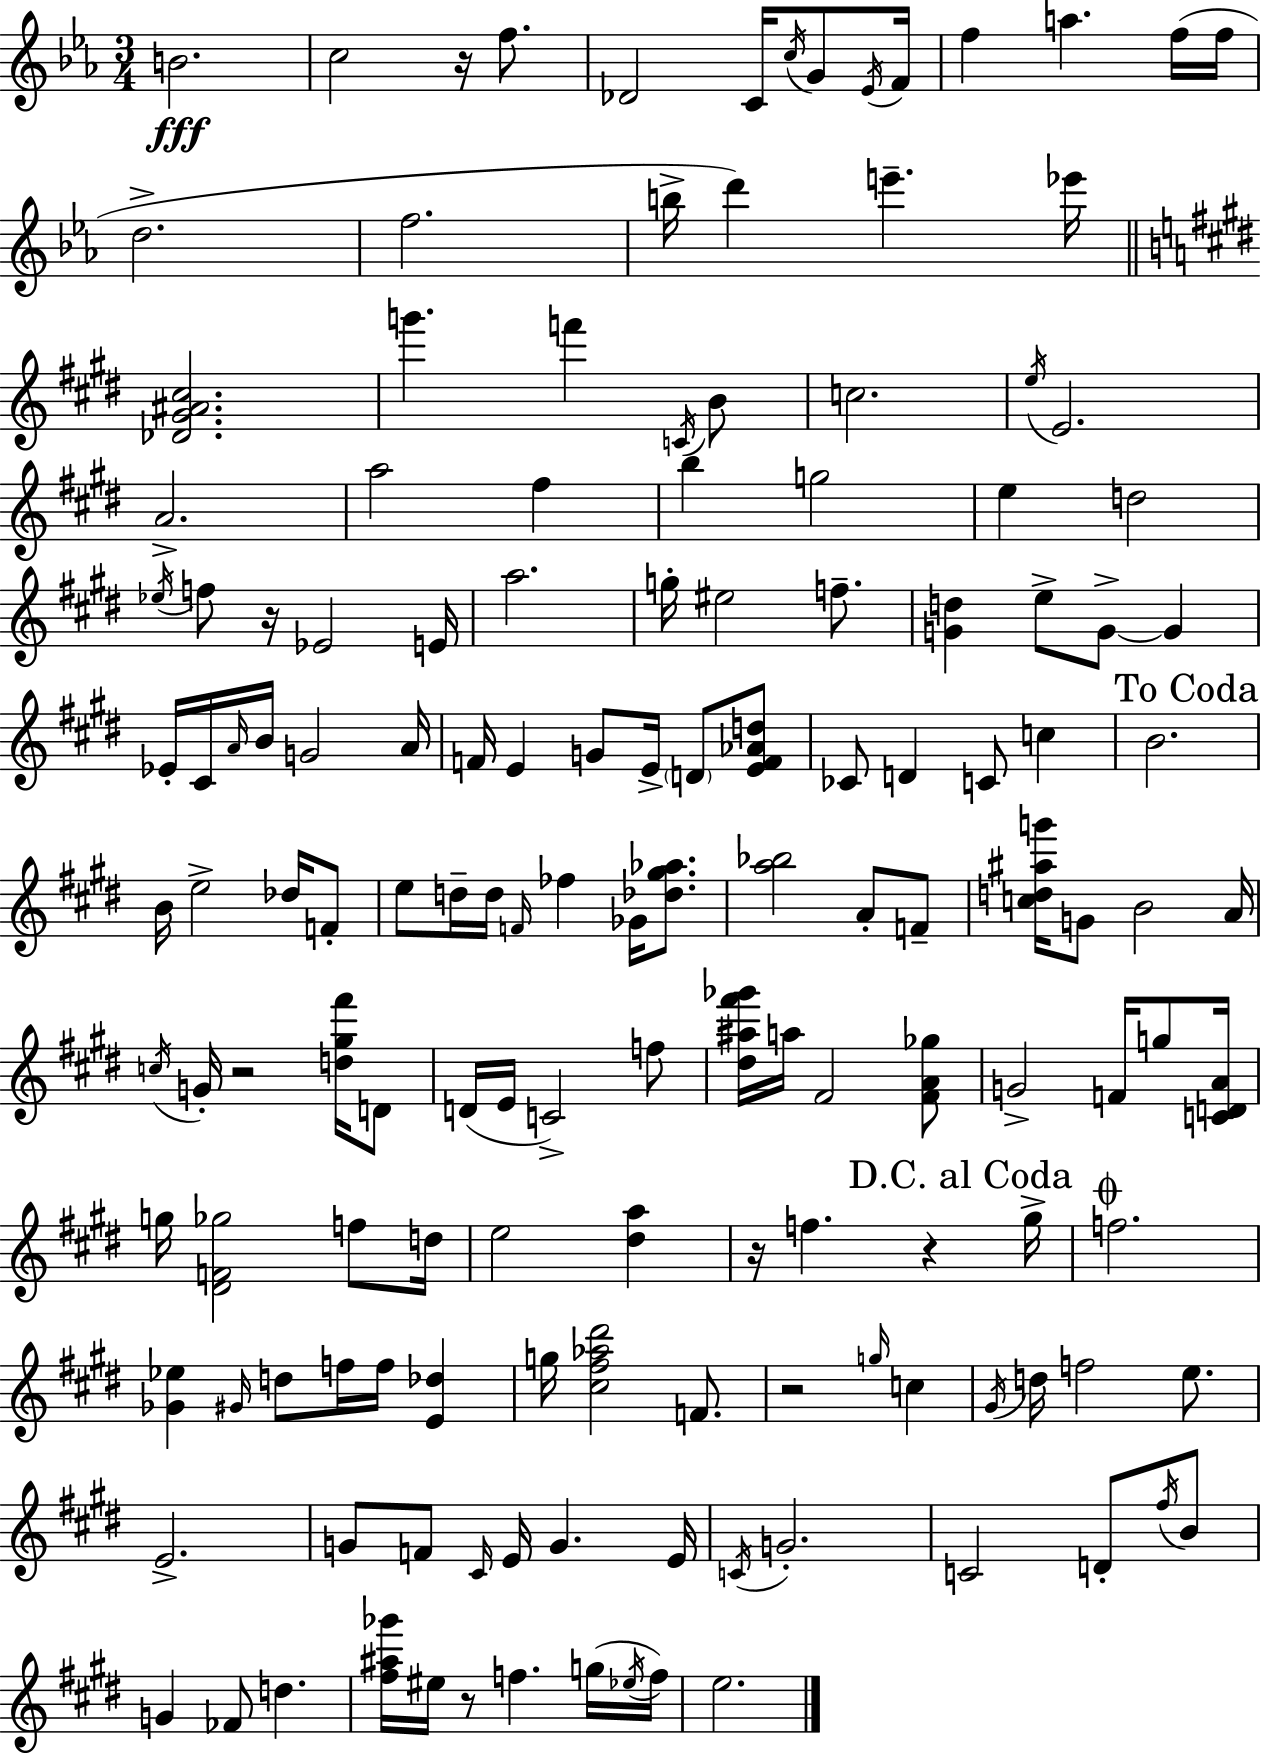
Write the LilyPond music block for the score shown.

{
  \clef treble
  \numericTimeSignature
  \time 3/4
  \key c \minor
  b'2.\fff | c''2 r16 f''8. | des'2 c'16 \acciaccatura { c''16 } g'8 \acciaccatura { ees'16 } f'16 | f''4 a''4. f''16( f''16 | \break d''2.-> | f''2. | b''16-> d'''4) e'''4.-- ees'''16 | \bar "||" \break \key e \major <des' gis' ais' cis''>2. | g'''4. f'''4 \acciaccatura { c'16 } b'8 | c''2. | \acciaccatura { e''16 } e'2. | \break a'2.-> | a''2 fis''4 | b''4 g''2 | e''4 d''2 | \break \acciaccatura { ees''16 } f''8 r16 ees'2 e'16 | a''2. | g''16-. eis''2 f''8.-- | <g' d''>4 e''8-> g'8->~ g'4 | \break ees'16-. cis'16 \grace { a'16 } b'16 g'2 a'16 | f'16 e'4 g'8 e'16-> \parenthesize d'8 <e' f' aes' d''>8 | ces'8 d'4 c'8 c''4 | b'2. | \break \once \override Score.RehearsalMark.break-visibility = #begin-of-line-invisible \once \override Score.RehearsalMark.self-alignment-X = #RIGHT \mark "To Coda" b'16 e''2-> des''16 f'8-. | e''8 d''16-- d''16 \grace { f'16 } fes''4 ges'16 <des'' gis'' aes''>8. | <a'' bes''>2 a'8-. f'8-- | <c'' d'' ais'' g'''>16 g'8 b'2 a'16 | \break \acciaccatura { c''16 } g'16-. r2 <d'' gis'' fis'''>16 d'8 | d'16( e'16 c'2->) f''8 | <dis'' ais'' fis''' ges'''>16 a''16 fis'2 <fis' a' ges''>8 | g'2-> f'16 g''8 <c' d' a'>16 | \break g''16 <dis' f' ges''>2 f''8 d''16 | e''2 <dis'' a''>4 | r16 f''4. r4 gis''16-> | \once \override Score.RehearsalMark.break-visibility = #begin-of-line-invisible \once \override Score.RehearsalMark.self-alignment-X = #RIGHT \mark "D.C. al Coda" <>^\markup { \musicglyph "scripts.coda" } f''2. | \break <ges' ees''>4 \grace { gis'16 } d''8 f''16 f''16 <e' des''>4 | g''16 <cis'' fis'' aes'' dis'''>2 f'8. | r2 \grace { g''16 } c''4 | \acciaccatura { gis'16 } d''16 f''2 e''8. | \break e'2.-> | g'8 f'8 \grace { cis'16 } e'16 g'4. e'16 | \acciaccatura { c'16 } g'2.-. | c'2 d'8-. \acciaccatura { fis''16 } b'8 | \break g'4 fes'8 d''4. | <fis'' ais'' ges'''>16 eis''16 r8 f''4. g''16( \acciaccatura { ees''16 } f''16) | e''2. | \bar "|."
}